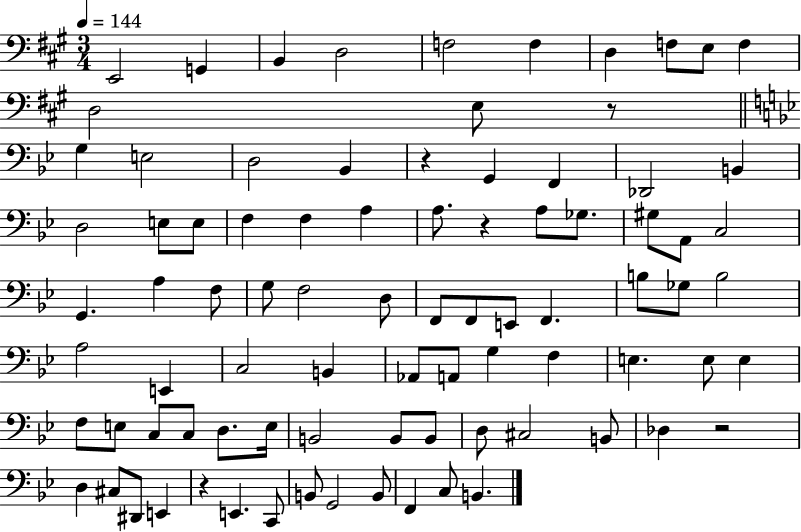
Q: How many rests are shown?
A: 5